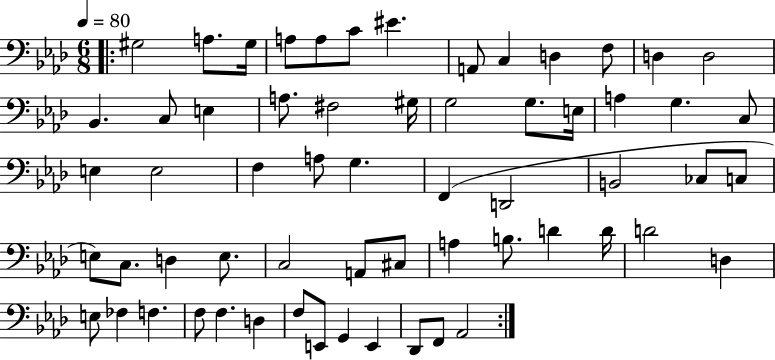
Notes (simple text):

G#3/h A3/e. G#3/s A3/e A3/e C4/e E#4/q. A2/e C3/q D3/q F3/e D3/q D3/h Bb2/q. C3/e E3/q A3/e. F#3/h G#3/s G3/h G3/e. E3/s A3/q G3/q. C3/e E3/q E3/h F3/q A3/e G3/q. F2/q D2/h B2/h Cb3/e C3/e E3/e C3/e. D3/q E3/e. C3/h A2/e C#3/e A3/q B3/e. D4/q D4/s D4/h D3/q E3/e Fb3/q F3/q. F3/e F3/q. D3/q F3/e E2/e G2/q E2/q Db2/e F2/e Ab2/h